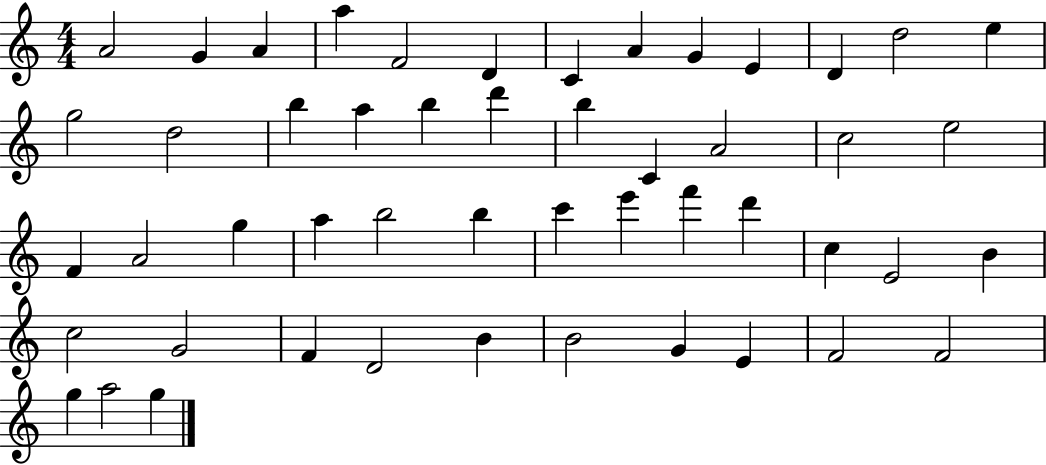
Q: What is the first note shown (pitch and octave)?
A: A4